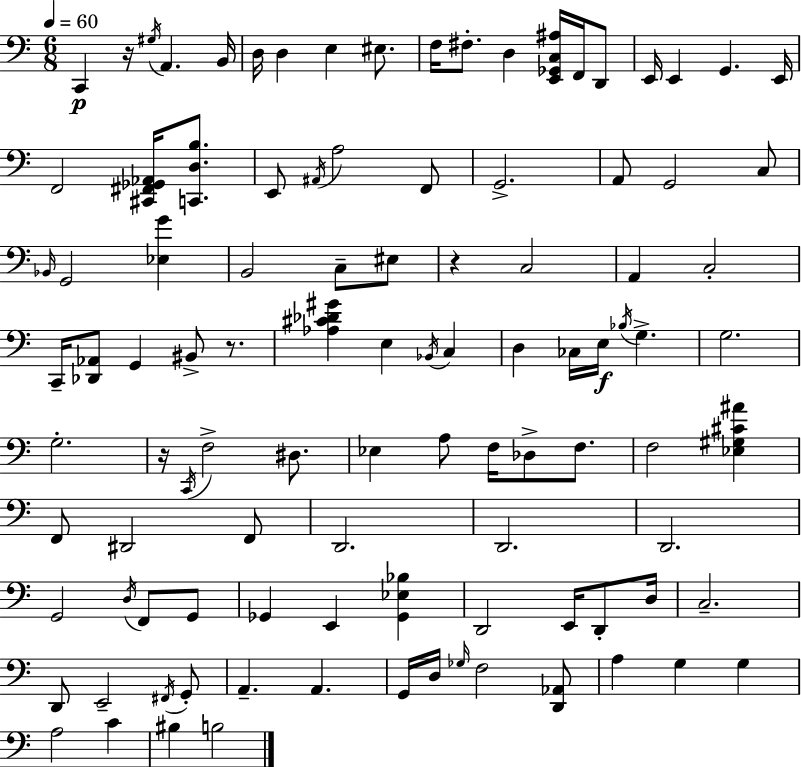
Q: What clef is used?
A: bass